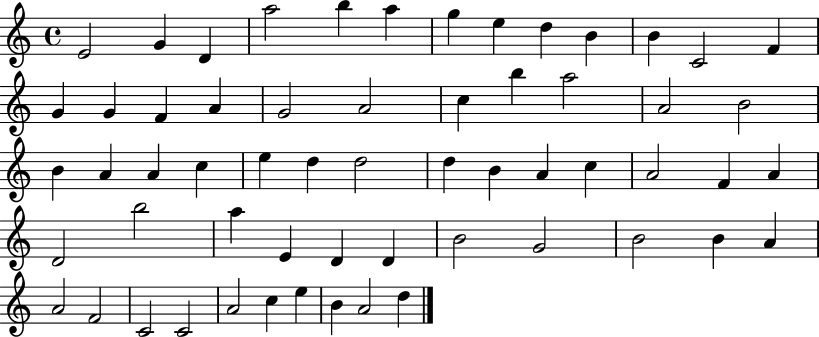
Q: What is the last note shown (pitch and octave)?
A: D5